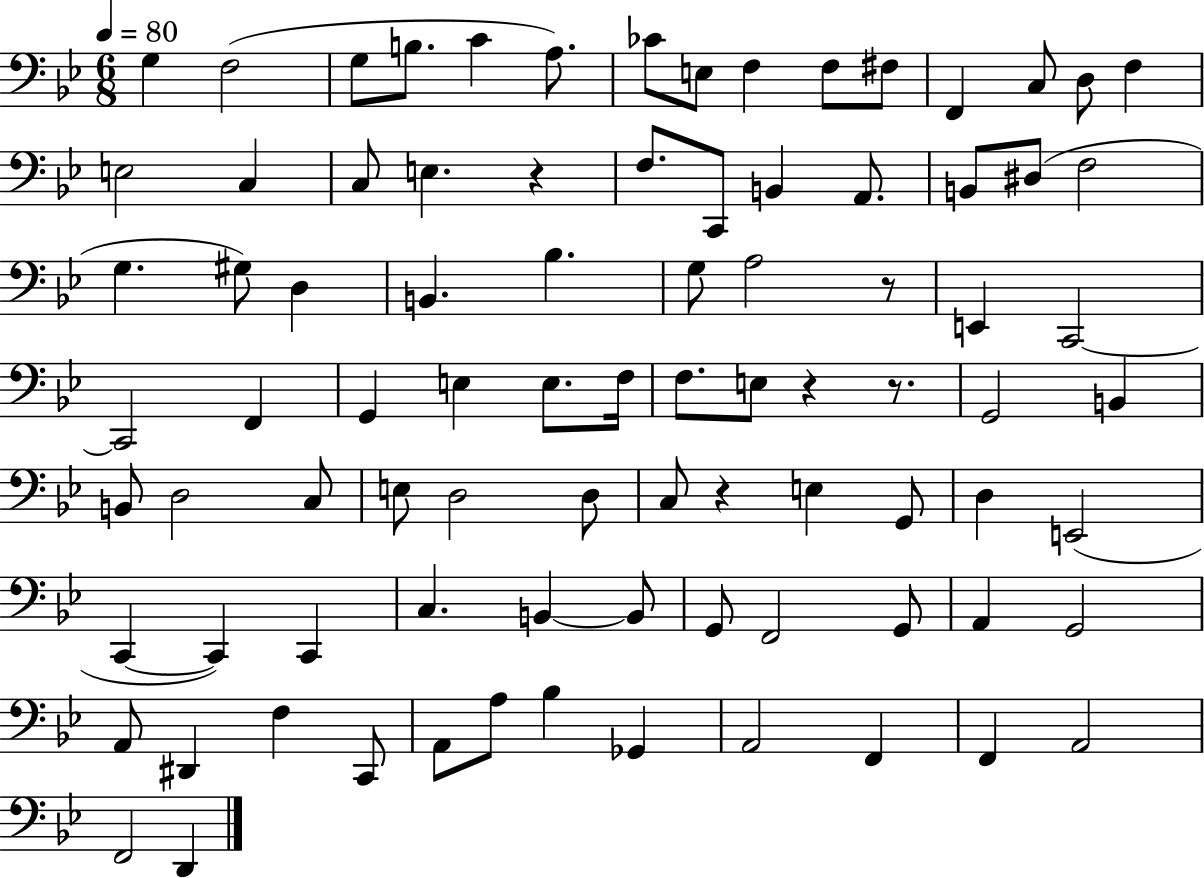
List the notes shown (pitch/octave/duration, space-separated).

G3/q F3/h G3/e B3/e. C4/q A3/e. Cb4/e E3/e F3/q F3/e F#3/e F2/q C3/e D3/e F3/q E3/h C3/q C3/e E3/q. R/q F3/e. C2/e B2/q A2/e. B2/e D#3/e F3/h G3/q. G#3/e D3/q B2/q. Bb3/q. G3/e A3/h R/e E2/q C2/h C2/h F2/q G2/q E3/q E3/e. F3/s F3/e. E3/e R/q R/e. G2/h B2/q B2/e D3/h C3/e E3/e D3/h D3/e C3/e R/q E3/q G2/e D3/q E2/h C2/q C2/q C2/q C3/q. B2/q B2/e G2/e F2/h G2/e A2/q G2/h A2/e D#2/q F3/q C2/e A2/e A3/e Bb3/q Gb2/q A2/h F2/q F2/q A2/h F2/h D2/q